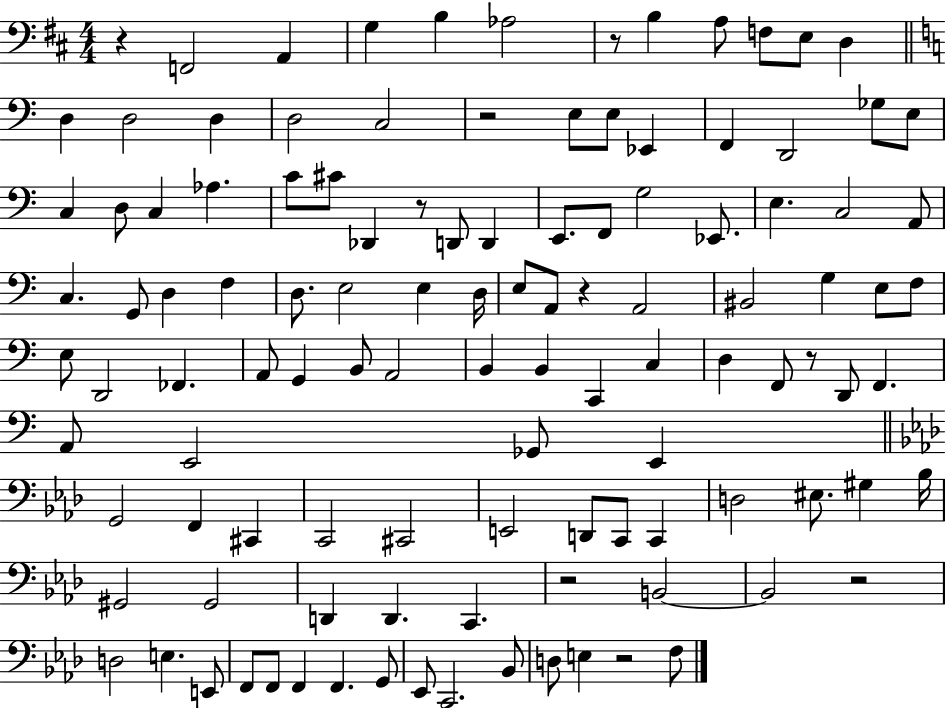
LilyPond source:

{
  \clef bass
  \numericTimeSignature
  \time 4/4
  \key d \major
  r4 f,2 a,4 | g4 b4 aes2 | r8 b4 a8 f8 e8 d4 | \bar "||" \break \key a \minor d4 d2 d4 | d2 c2 | r2 e8 e8 ees,4 | f,4 d,2 ges8 e8 | \break c4 d8 c4 aes4. | c'8 cis'8 des,4 r8 d,8 d,4 | e,8. f,8 g2 ees,8. | e4. c2 a,8 | \break c4. g,8 d4 f4 | d8. e2 e4 d16 | e8 a,8 r4 a,2 | bis,2 g4 e8 f8 | \break e8 d,2 fes,4. | a,8 g,4 b,8 a,2 | b,4 b,4 c,4 c4 | d4 f,8 r8 d,8 f,4. | \break a,8 e,2 ges,8 e,4 | \bar "||" \break \key f \minor g,2 f,4 cis,4 | c,2 cis,2 | e,2 d,8 c,8 c,4 | d2 eis8. gis4 bes16 | \break gis,2 gis,2 | d,4 d,4. c,4. | r2 b,2~ | b,2 r2 | \break d2 e4. e,8 | f,8 f,8 f,4 f,4. g,8 | ees,8 c,2. bes,8 | d8 e4 r2 f8 | \break \bar "|."
}